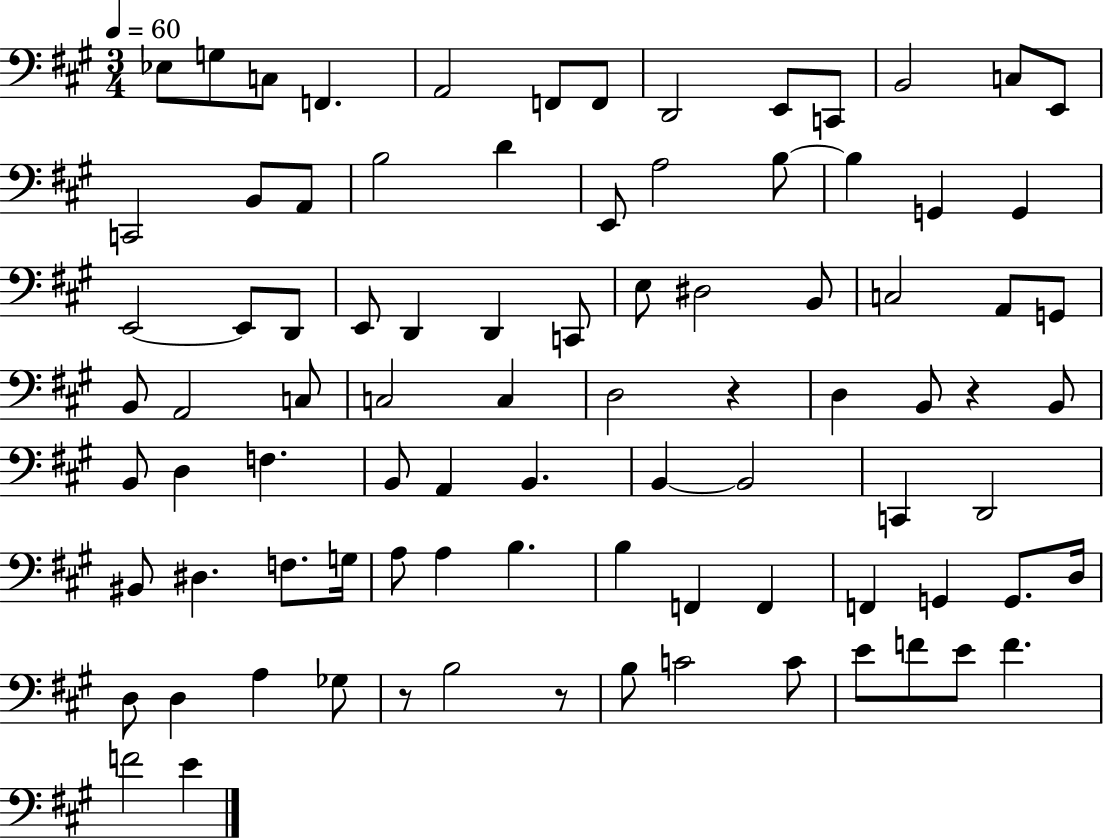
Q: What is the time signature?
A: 3/4